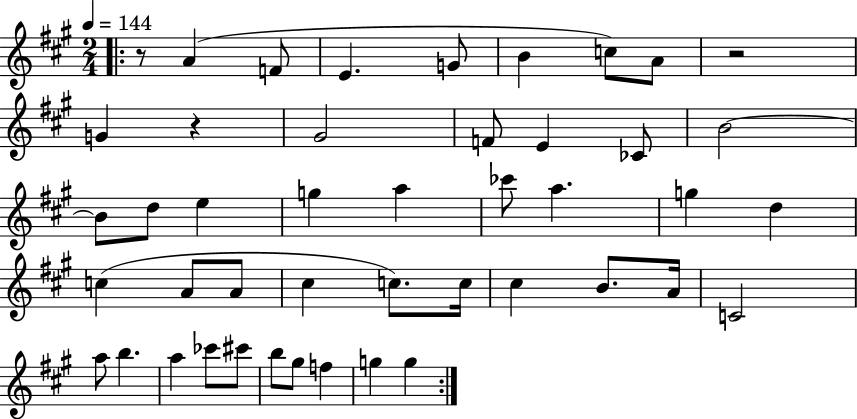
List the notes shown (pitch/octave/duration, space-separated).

R/e A4/q F4/e E4/q. G4/e B4/q C5/e A4/e R/h G4/q R/q G#4/h F4/e E4/q Cb4/e B4/h B4/e D5/e E5/q G5/q A5/q Cb6/e A5/q. G5/q D5/q C5/q A4/e A4/e C#5/q C5/e. C5/s C#5/q B4/e. A4/s C4/h A5/e B5/q. A5/q Cb6/e C#6/e B5/e G#5/e F5/q G5/q G5/q